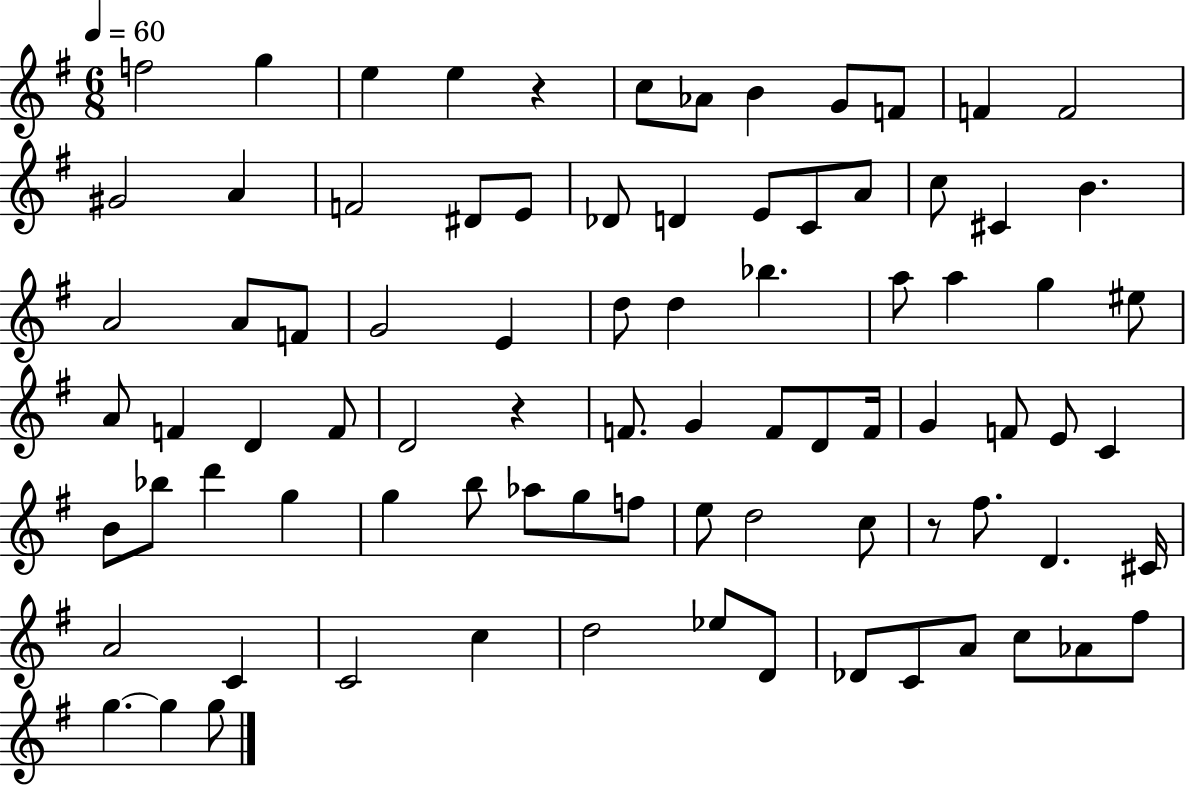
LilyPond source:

{
  \clef treble
  \numericTimeSignature
  \time 6/8
  \key g \major
  \tempo 4 = 60
  f''2 g''4 | e''4 e''4 r4 | c''8 aes'8 b'4 g'8 f'8 | f'4 f'2 | \break gis'2 a'4 | f'2 dis'8 e'8 | des'8 d'4 e'8 c'8 a'8 | c''8 cis'4 b'4. | \break a'2 a'8 f'8 | g'2 e'4 | d''8 d''4 bes''4. | a''8 a''4 g''4 eis''8 | \break a'8 f'4 d'4 f'8 | d'2 r4 | f'8. g'4 f'8 d'8 f'16 | g'4 f'8 e'8 c'4 | \break b'8 bes''8 d'''4 g''4 | g''4 b''8 aes''8 g''8 f''8 | e''8 d''2 c''8 | r8 fis''8. d'4. cis'16 | \break a'2 c'4 | c'2 c''4 | d''2 ees''8 d'8 | des'8 c'8 a'8 c''8 aes'8 fis''8 | \break g''4.~ g''4 g''8 | \bar "|."
}